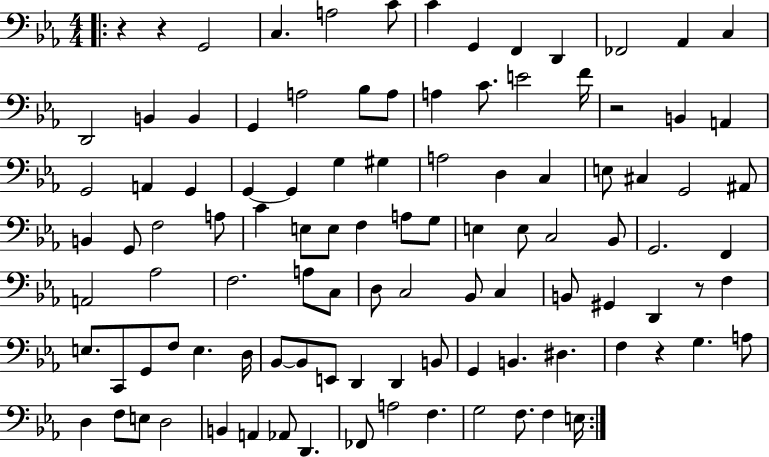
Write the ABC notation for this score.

X:1
T:
M:4/4
L:1/8
K:Eb clef=bass
|: z2 z2 G,,4 | C,3 =A,4 C | C2 G,,2 F,,2 D,,2 | _F,,4 A,,2 C,2 |
D,,4 =B,,2 =B,,2 | G,,2 =A,4 B, =A, | =A,2 C3/2 =E4 F/2 | z4 =B,,2 =A,,2 |
G,,4 =A,,2 G,,2 | G,,2- G,,2 G,2 ^G,2 | =A,4 D,2 C,2 | =E, ^C,2 G,,4 ^A,, |
=B,,2 G,, F,4 =A, | C2 =E, =E, F,2 =A, G, | =E,2 =E, C,4 B,, | G,,6 F,,2 |
=A,,4 _A,4 | F,6 =A, C, | D, C,4 B,, C,2 | =B,, ^G,,2 D,,2 z F,2 |
=E,3/2 C,, G,, F, =E,3 D,/2 | B,,- B,, =E,, D,,2 D,,2 =B,, | G,,2 =B,,3 ^D,3 | F,2 z2 G,3 =A, |
D,2 F, =E, D,4 | =B,,2 =A,,2 _A,, D,,3 | _F,, =A,4 =F,3 | G,4 F,3/2 F,2 =E,/2 :|